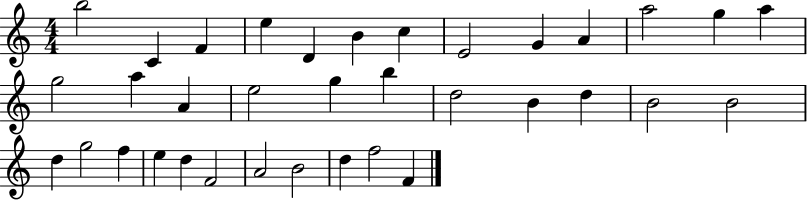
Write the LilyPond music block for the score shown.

{
  \clef treble
  \numericTimeSignature
  \time 4/4
  \key c \major
  b''2 c'4 f'4 | e''4 d'4 b'4 c''4 | e'2 g'4 a'4 | a''2 g''4 a''4 | \break g''2 a''4 a'4 | e''2 g''4 b''4 | d''2 b'4 d''4 | b'2 b'2 | \break d''4 g''2 f''4 | e''4 d''4 f'2 | a'2 b'2 | d''4 f''2 f'4 | \break \bar "|."
}